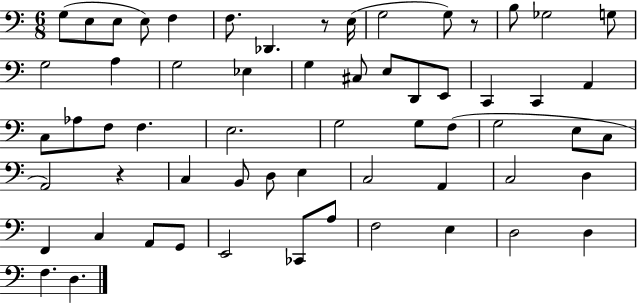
X:1
T:
M:6/8
L:1/8
K:C clef=bass
(G, E, E, E,) F,2 | F,3/2 _D,,3 z (E,/2 | G,4 G,) z | B, _G,4 =G, |
G,4 A,2 | G,4 _E,2 | G,2 ^C, E, D,, E,, | C,,2 C,,2 A,,2 |
C, _A, F, F,3 | E,6 | G,4 G, (F, | G,4 E, C, |
A,,4) z2 | C,2 B,, D, E,2 | C,4 A,,2 | C,4 D,2 |
F,,2 C,2 A,, G,, | E,,4 _C,, A, | F,4 E,2 | D,4 D,2 |
F,3 D,3 |]